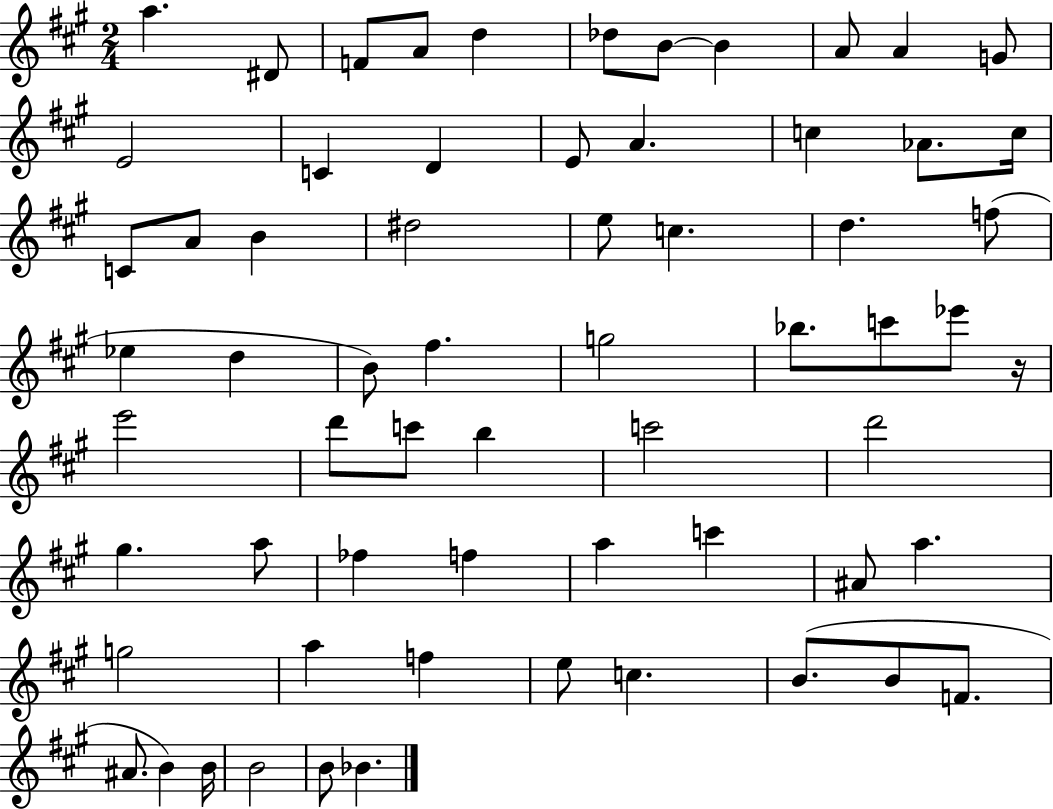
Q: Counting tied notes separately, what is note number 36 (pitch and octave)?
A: E6